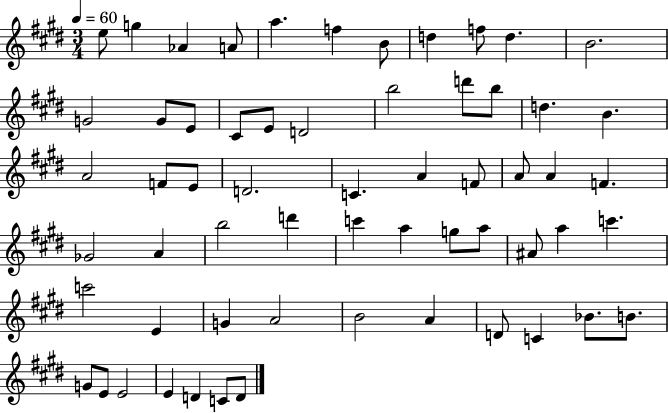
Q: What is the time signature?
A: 3/4